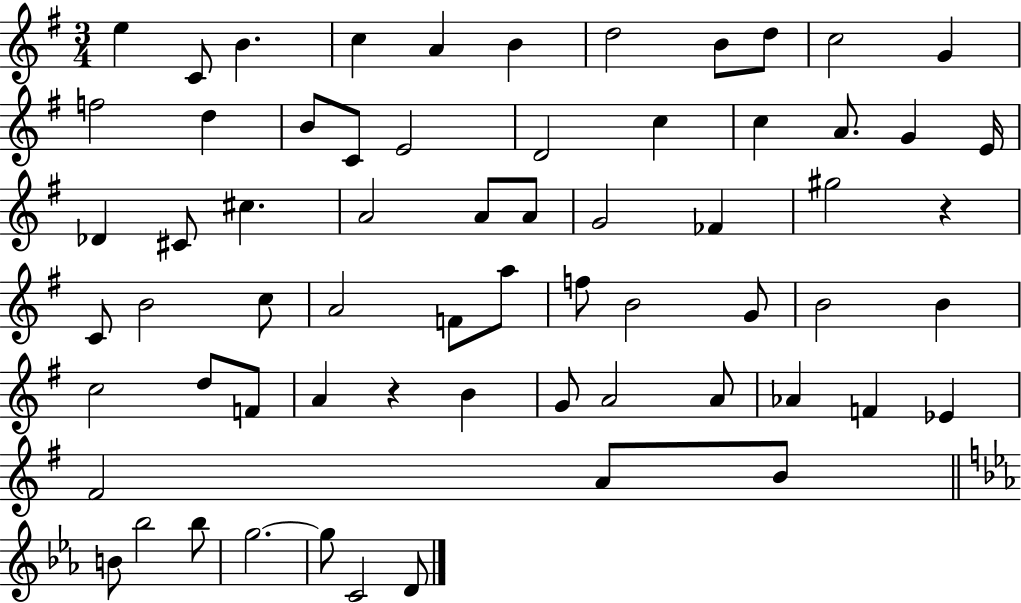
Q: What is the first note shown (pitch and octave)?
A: E5